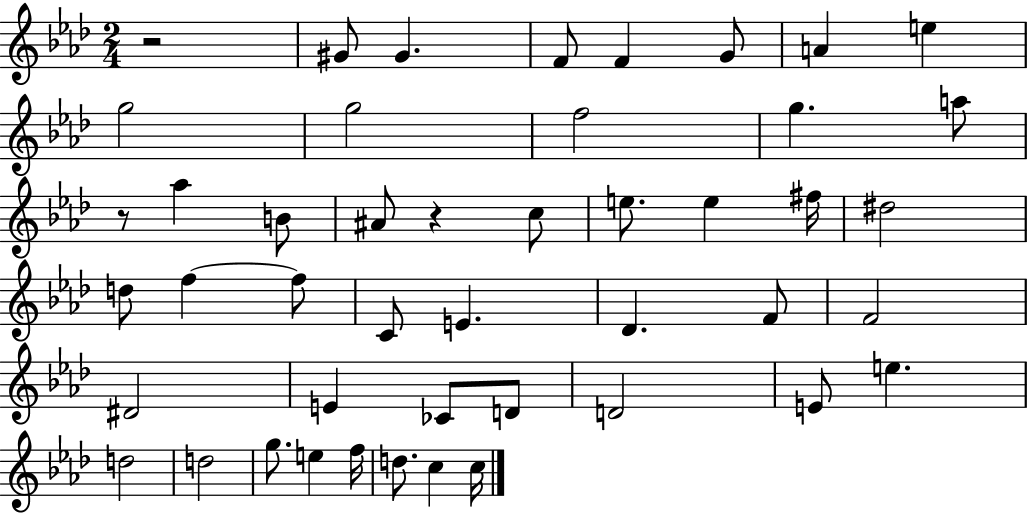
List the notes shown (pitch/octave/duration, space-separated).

R/h G#4/e G#4/q. F4/e F4/q G4/e A4/q E5/q G5/h G5/h F5/h G5/q. A5/e R/e Ab5/q B4/e A#4/e R/q C5/e E5/e. E5/q F#5/s D#5/h D5/e F5/q F5/e C4/e E4/q. Db4/q. F4/e F4/h D#4/h E4/q Cb4/e D4/e D4/h E4/e E5/q. D5/h D5/h G5/e. E5/q F5/s D5/e. C5/q C5/s